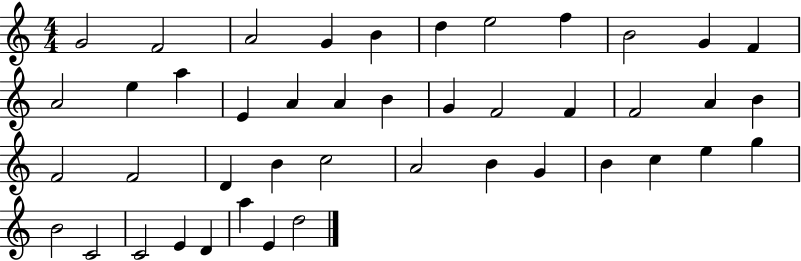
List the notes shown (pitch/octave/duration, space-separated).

G4/h F4/h A4/h G4/q B4/q D5/q E5/h F5/q B4/h G4/q F4/q A4/h E5/q A5/q E4/q A4/q A4/q B4/q G4/q F4/h F4/q F4/h A4/q B4/q F4/h F4/h D4/q B4/q C5/h A4/h B4/q G4/q B4/q C5/q E5/q G5/q B4/h C4/h C4/h E4/q D4/q A5/q E4/q D5/h